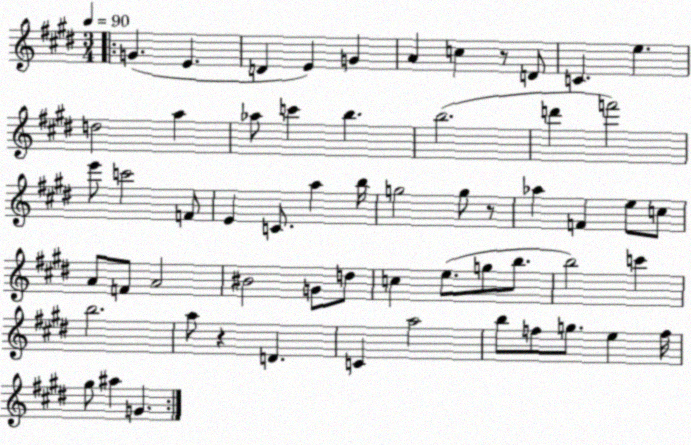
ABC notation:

X:1
T:
M:3/4
L:1/8
Q:1/4=90
K:E
|: (=G3 E3 | =D2 E2) =G2 | A2 =c2 z =D | =C3 e3 |
=d4 a2 | _a =c'2 b3 | (b6 | =d'2 =f'4) |
e' =c'4 =F | E2 =C3/2 a2 b/2 | =g4 =g z | _a2 =F2 e =c |
A =F A4 | ^B4 =G =d | =c2 (e3/2 =g b3/2 | b4) =c'2 |
b6 | a z2 =D3 | =C2 a4 | b =f =g3/2 e2 =f/2 |
g ^a2 =G3 :|